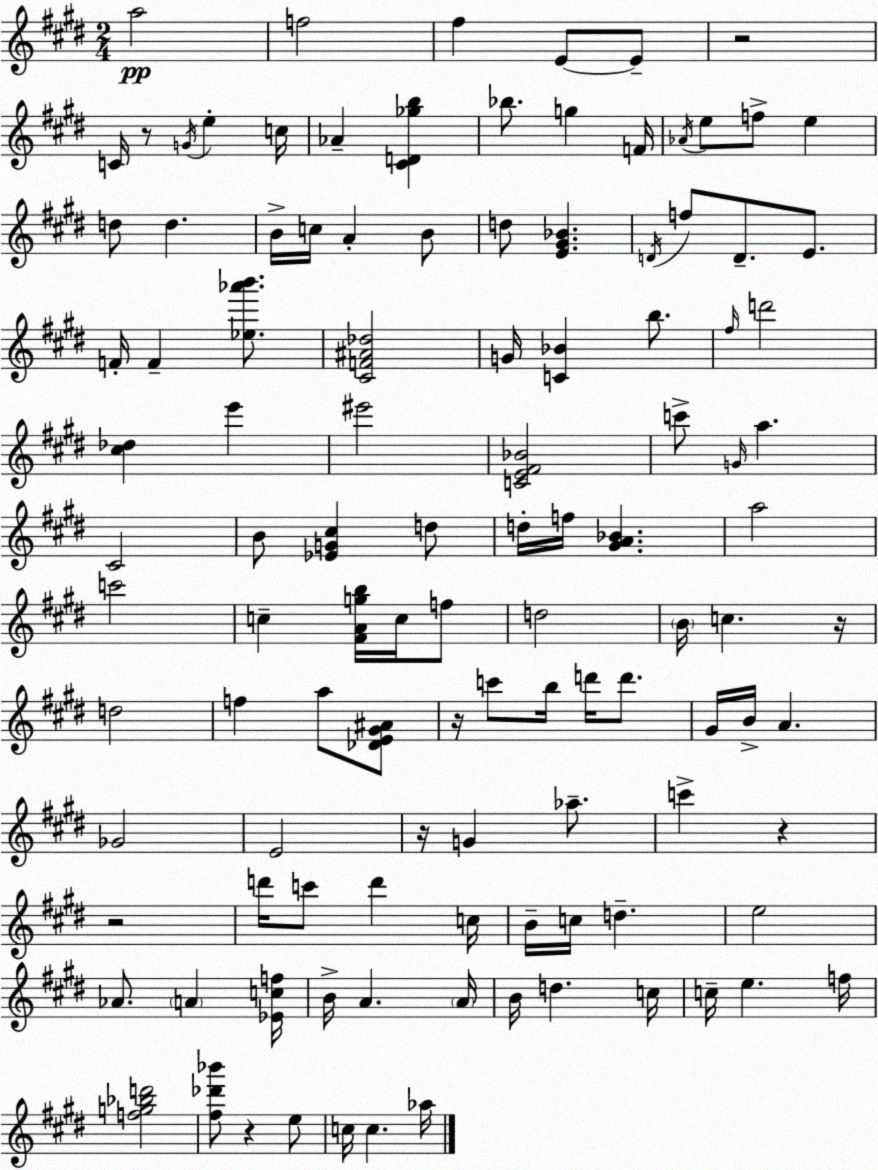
X:1
T:
M:2/4
L:1/8
K:E
!pp!a4 | =f4 | f2 E- !tenuto!E | z4 |
=C/2 z {/=G/2} .e2 =c/2 | !tenuto!_A2 [C=D_gb]2 | _b3/2 =g2 =F/2 | {/_A/2} e !accent!=f e2 |
=d =d3 | !accent!B/2 =c/2 .A2 B | =d [EG_B]3 | {/=D/2} =f !tenuto!=D3/2 E3/2 |
.=F/2 !tenuto!=F2 [_e_a'b']3/2 | [C=F^A_d]4 | =G/2 [=C_B]2 =b3/2 | {f/2} =d'4 |
[c_d]2 e'2 | ^e'4 | [=CEF_B]4 | !accent!=c' {=G/2} a3 |
C4 | B [_E=Gc]2 =d | .=d/2 =f/2 [GA_B]3 | a4 |
=c'4 | !tenuto!=c2 [FA=gb]/2 =c/2 =f | =d4 | B/2 =c3 z/2 |
=d4 | =f2 a [_DEG^A] | z/2 =c' b/2 =d'/2 =d'3/2 | G/2 !accent!B/2 A3 |
_G4 | E4 | z/2 =G2 !tenuto!_a3/2 | !accent!=c'2 z2 |
z4 | =d'/2 =c' =d'2 =c/2 | !tenuto!B/2 =c/2 !tenuto!=d3 | e4 |
_A3/2 =A2 [_E=c=f]/2 | !accent!B/2 A3 A/2 | B/2 =d3 =c/2 | !tenuto!=c/2 e3 =f/2 |
[=f=g_b=d']4 | [f_d'_b'] z2 e | =c/2 =c3 _a/2 |]